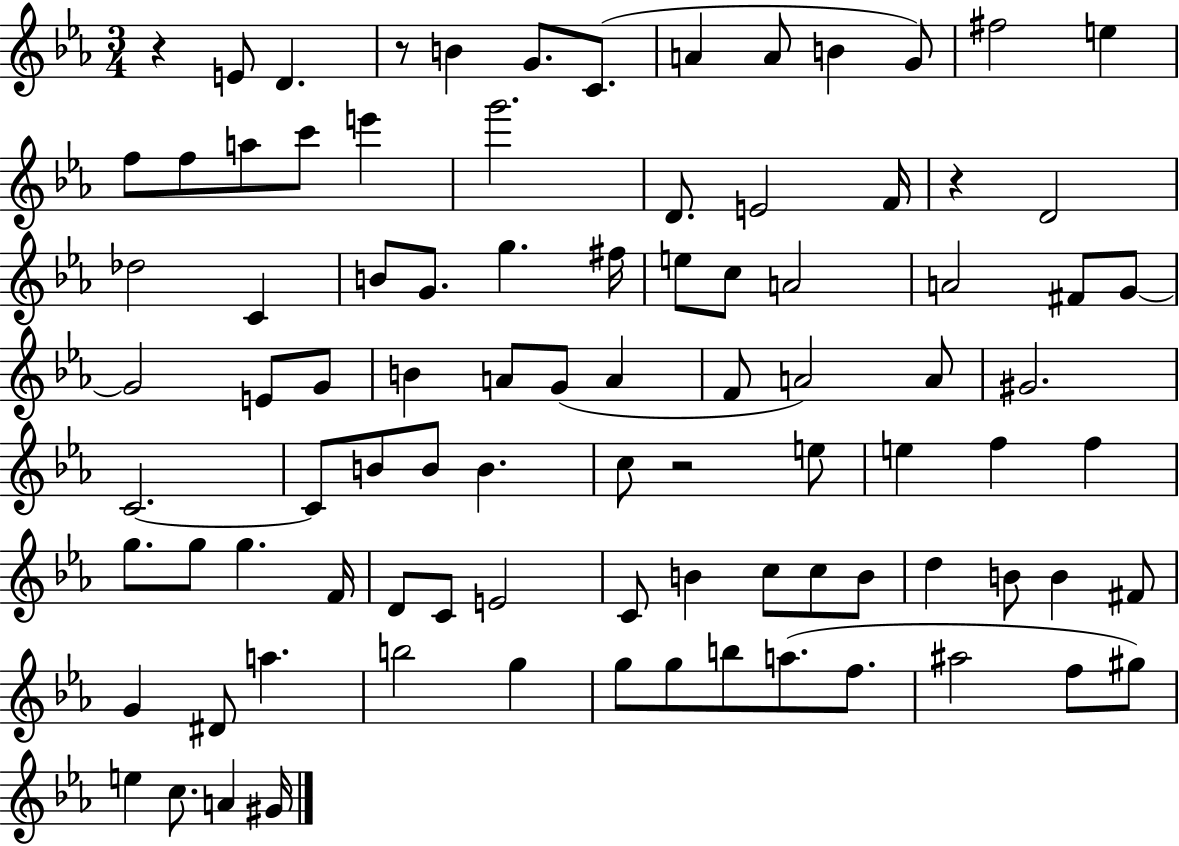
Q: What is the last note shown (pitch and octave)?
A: G#4